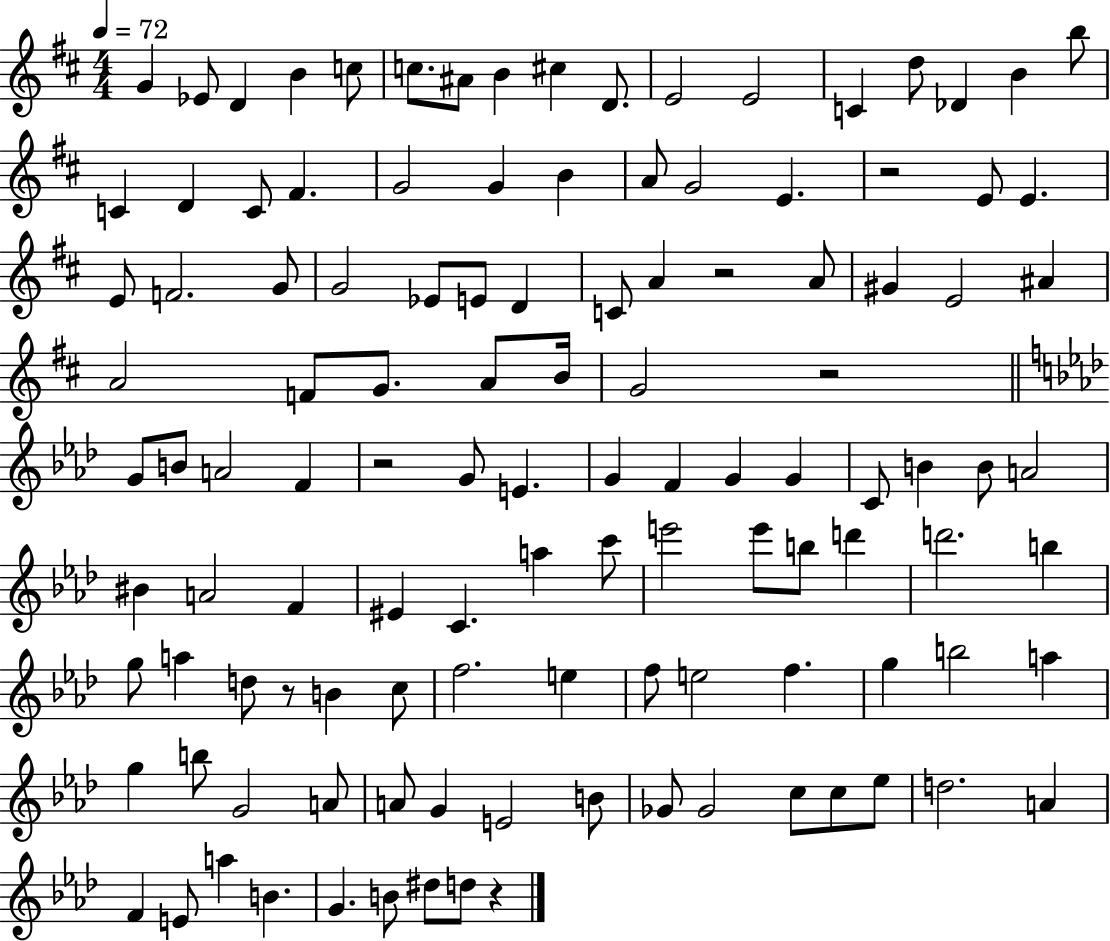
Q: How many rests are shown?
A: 6